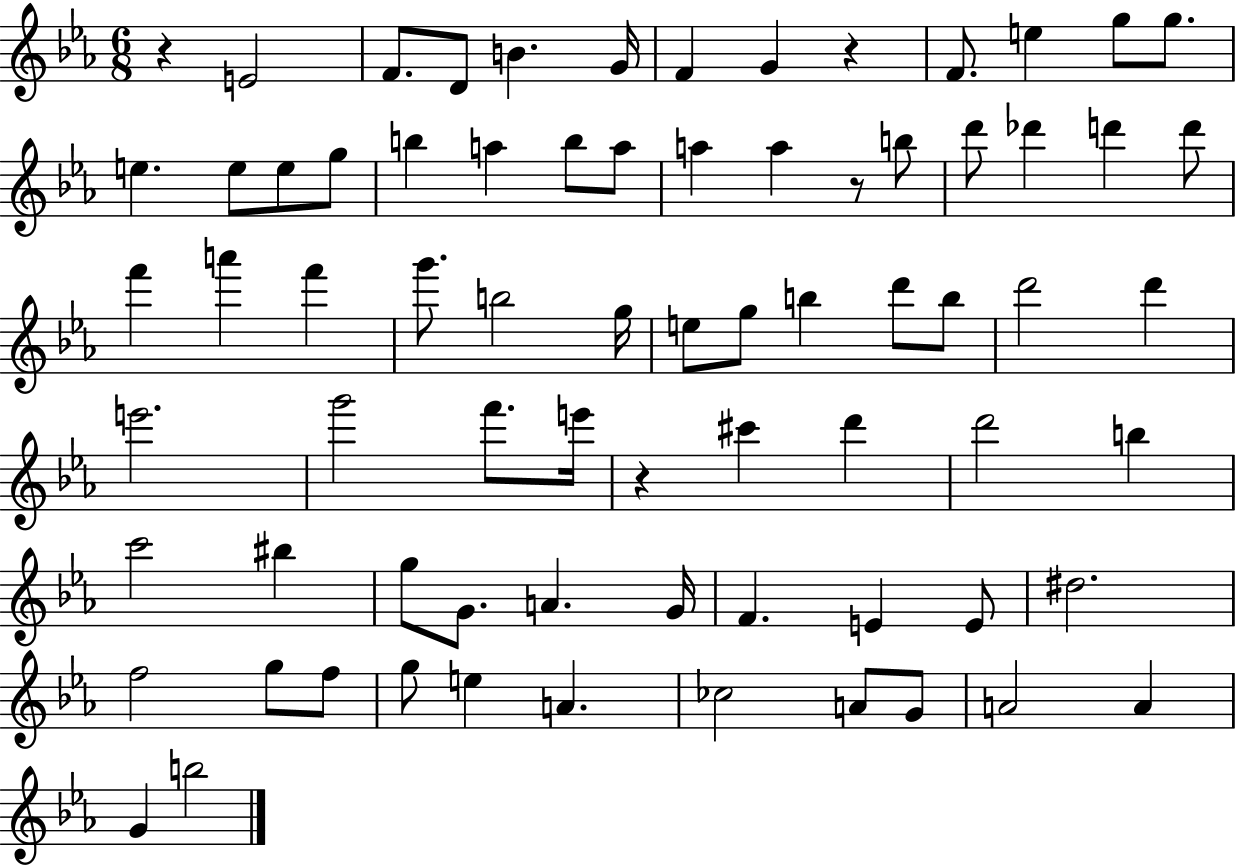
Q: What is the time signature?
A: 6/8